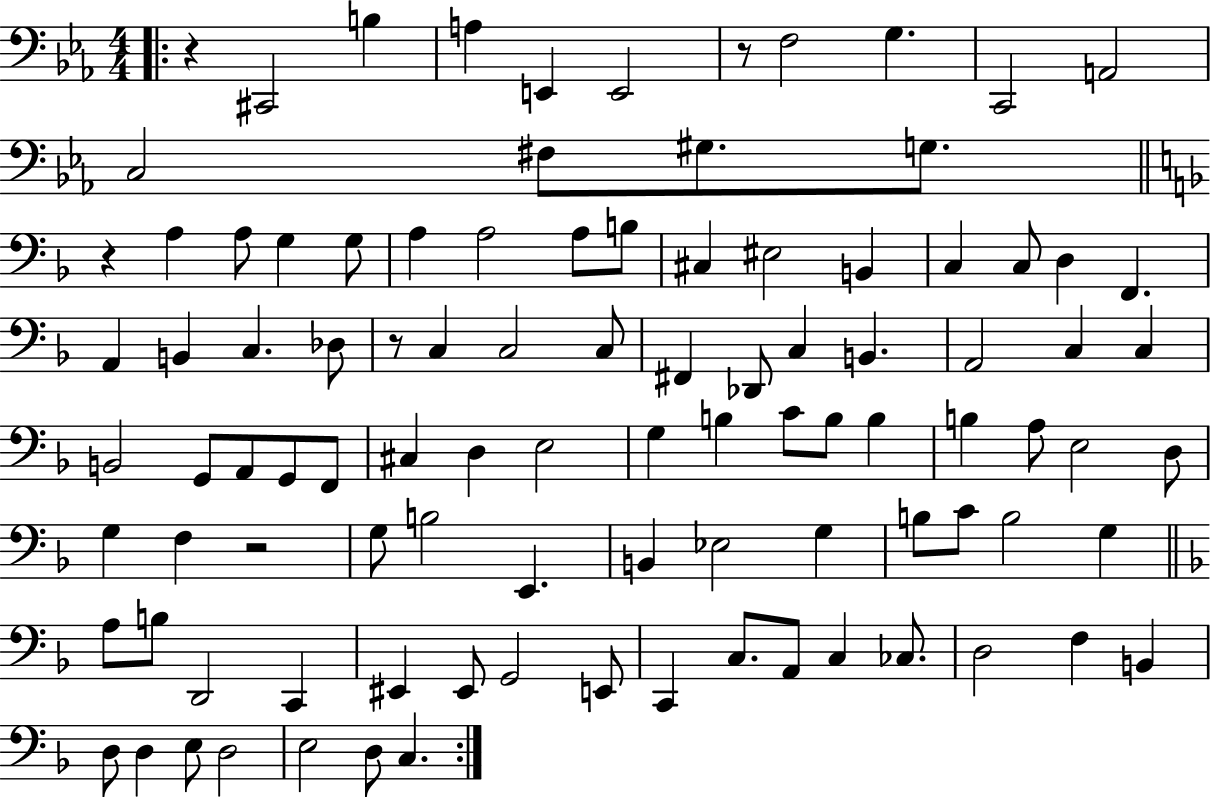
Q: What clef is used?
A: bass